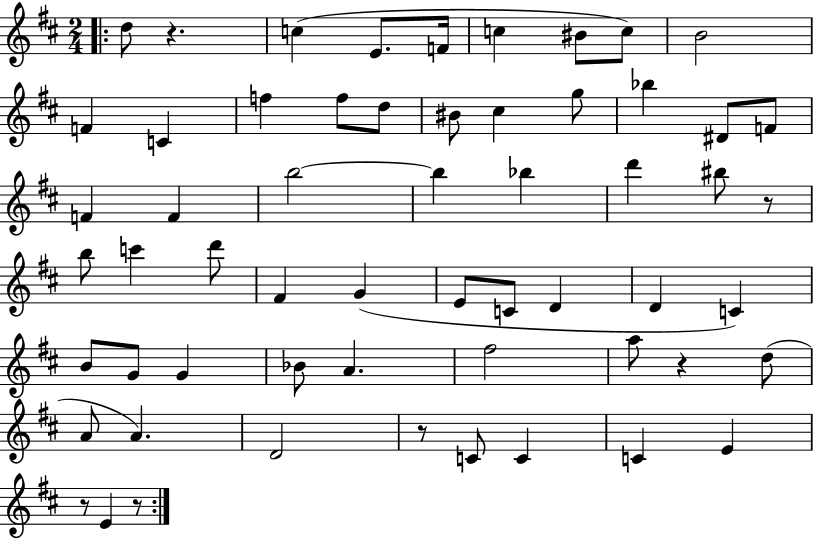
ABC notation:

X:1
T:
M:2/4
L:1/8
K:D
|: d z3 | (=c2 E3/2 =F/2 | =c2 ^B =c) | B4 |
=F2 =C2 | =f2 =f d | ^B c2 g | _b2 ^D =F |
=F2 =F2 | b4- | b2 _b2 | d'2 ^b z |
b =c'2 d' | F2 (G2 | E =C D2 | D2 =C2) |
B G G2 | _B A3 | f4 | a z2 (d |
A A3) | D4 | z =C =C2 | =C2 E2 |
z E2 z :|